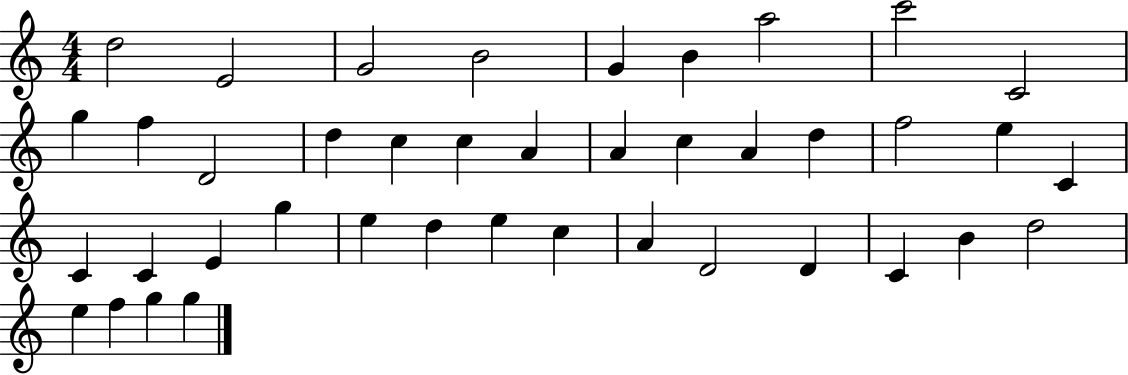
{
  \clef treble
  \numericTimeSignature
  \time 4/4
  \key c \major
  d''2 e'2 | g'2 b'2 | g'4 b'4 a''2 | c'''2 c'2 | \break g''4 f''4 d'2 | d''4 c''4 c''4 a'4 | a'4 c''4 a'4 d''4 | f''2 e''4 c'4 | \break c'4 c'4 e'4 g''4 | e''4 d''4 e''4 c''4 | a'4 d'2 d'4 | c'4 b'4 d''2 | \break e''4 f''4 g''4 g''4 | \bar "|."
}